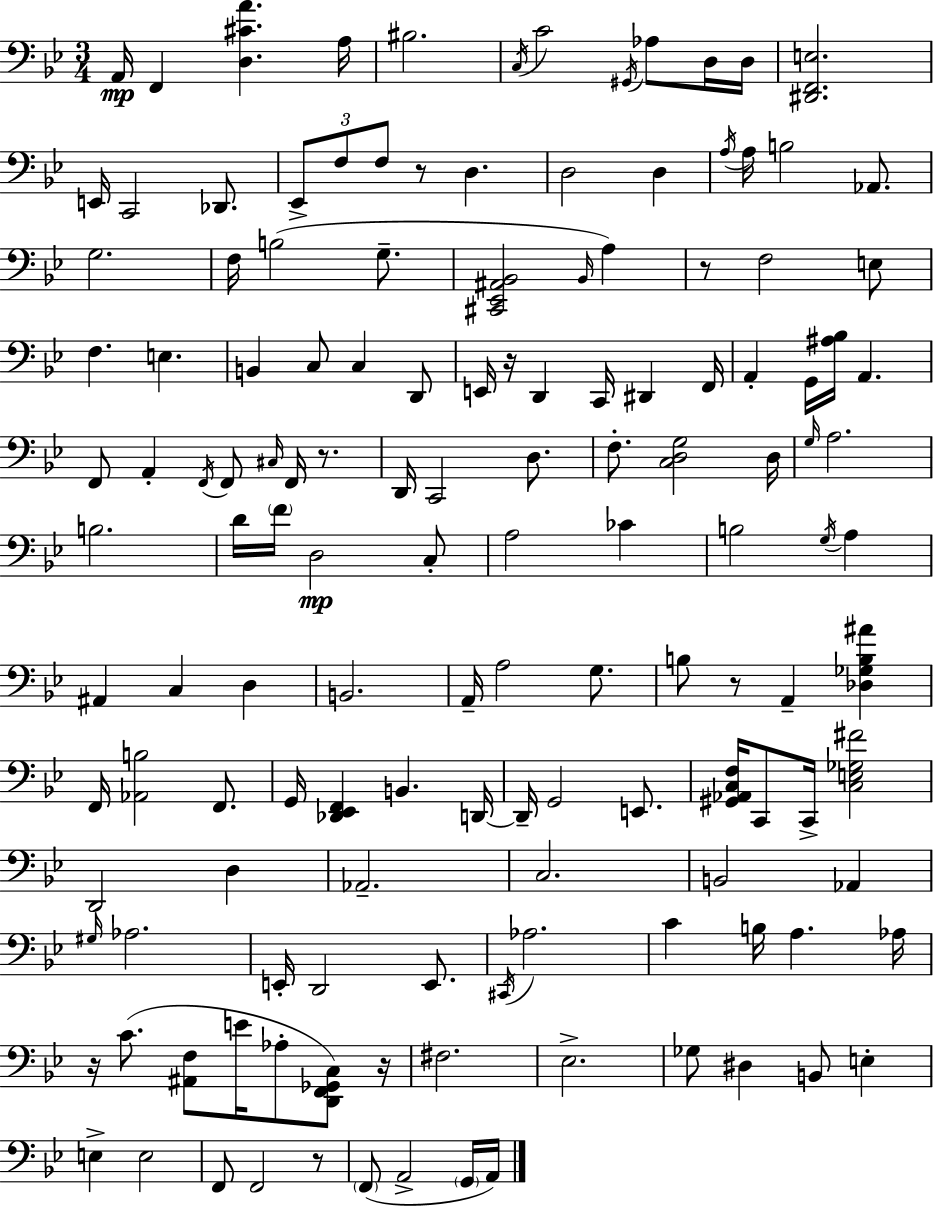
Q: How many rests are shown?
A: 8